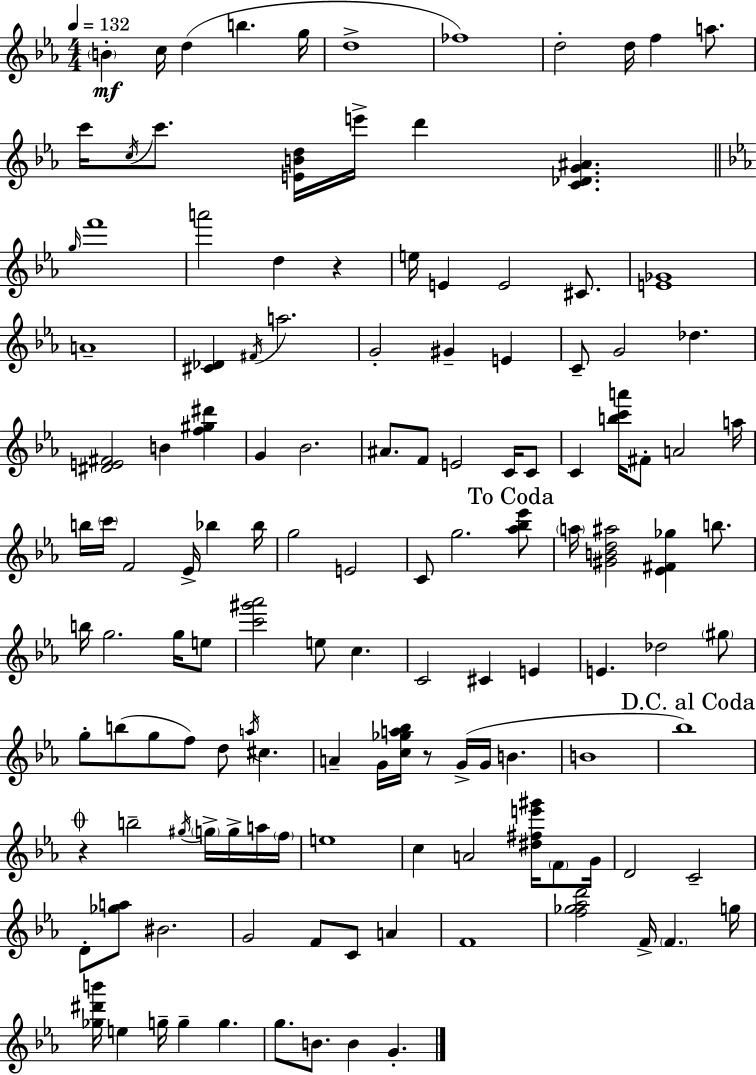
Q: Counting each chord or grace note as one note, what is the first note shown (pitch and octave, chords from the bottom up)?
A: B4